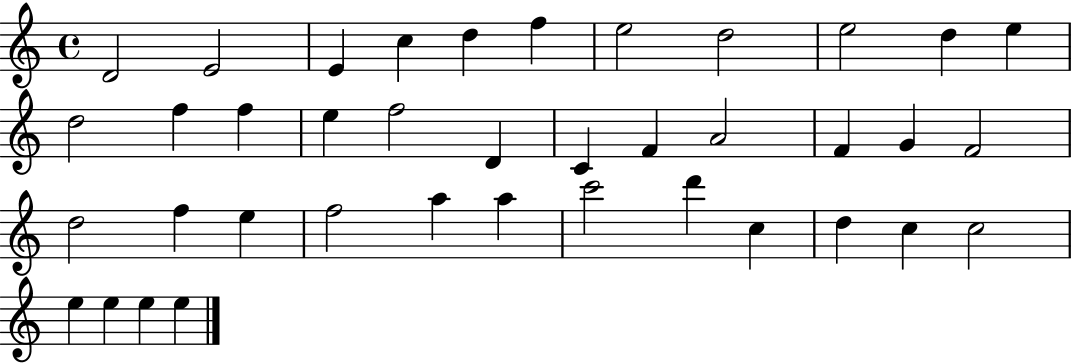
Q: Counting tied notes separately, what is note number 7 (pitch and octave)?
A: E5